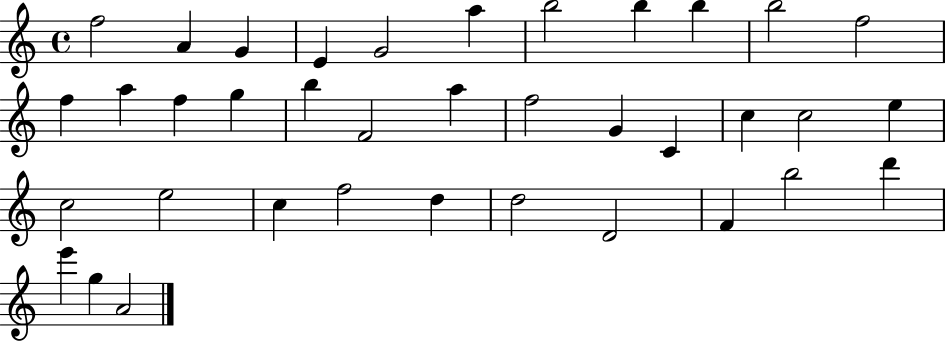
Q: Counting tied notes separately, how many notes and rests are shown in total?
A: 37